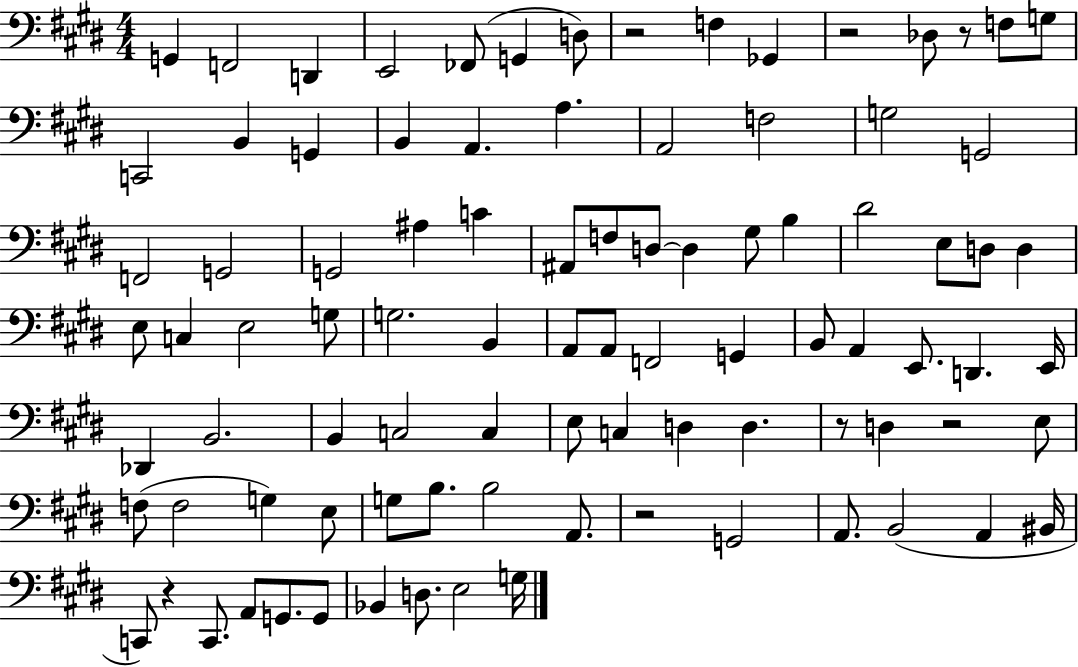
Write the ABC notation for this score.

X:1
T:
M:4/4
L:1/8
K:E clef=bass
=G,,2 =F,,4 =D,,2 | E,,4 (_F,, =G,,2 =D,) | z4 =F,2 _G,,2 | z4 _D, z =F, =G, |
=C,,4 B,,2 =G,,2 | B,,2 A,,3 A,3 | A,,4 =F,4 | =G,4 =G,,4 |
=F,,4 =G,,4 | =G,,4 ^A,2 =C2 | ^A,, =F, =D,- =D,2 G, B,2 | D4 E, =D, =D,2 |
E, =C,2 E,4 =G, | =G,6 B,,2 | A,, A,, =F,,4 =G,,2 | B,, A,,2 E,,3/2 =D,,3 E,,/2 |
_D,,2 B,,6 | B,,2 =C,4 =C,2 | E, =C,2 =D,2 =D,3 | z =D,2 z4 E, |
(=F, =F,4 =G,2) E, | =G, B,3/2 B,4 A,,3/2 | z4 =G,,4 | A,,3/2 (B,,4 A,,2 ^B,,/2 |
=C,,) z2 =C,,3/2 A,, =G,,3/2 =G,, | _B,,2 =D,3/2 E,4 =G,/2 |]